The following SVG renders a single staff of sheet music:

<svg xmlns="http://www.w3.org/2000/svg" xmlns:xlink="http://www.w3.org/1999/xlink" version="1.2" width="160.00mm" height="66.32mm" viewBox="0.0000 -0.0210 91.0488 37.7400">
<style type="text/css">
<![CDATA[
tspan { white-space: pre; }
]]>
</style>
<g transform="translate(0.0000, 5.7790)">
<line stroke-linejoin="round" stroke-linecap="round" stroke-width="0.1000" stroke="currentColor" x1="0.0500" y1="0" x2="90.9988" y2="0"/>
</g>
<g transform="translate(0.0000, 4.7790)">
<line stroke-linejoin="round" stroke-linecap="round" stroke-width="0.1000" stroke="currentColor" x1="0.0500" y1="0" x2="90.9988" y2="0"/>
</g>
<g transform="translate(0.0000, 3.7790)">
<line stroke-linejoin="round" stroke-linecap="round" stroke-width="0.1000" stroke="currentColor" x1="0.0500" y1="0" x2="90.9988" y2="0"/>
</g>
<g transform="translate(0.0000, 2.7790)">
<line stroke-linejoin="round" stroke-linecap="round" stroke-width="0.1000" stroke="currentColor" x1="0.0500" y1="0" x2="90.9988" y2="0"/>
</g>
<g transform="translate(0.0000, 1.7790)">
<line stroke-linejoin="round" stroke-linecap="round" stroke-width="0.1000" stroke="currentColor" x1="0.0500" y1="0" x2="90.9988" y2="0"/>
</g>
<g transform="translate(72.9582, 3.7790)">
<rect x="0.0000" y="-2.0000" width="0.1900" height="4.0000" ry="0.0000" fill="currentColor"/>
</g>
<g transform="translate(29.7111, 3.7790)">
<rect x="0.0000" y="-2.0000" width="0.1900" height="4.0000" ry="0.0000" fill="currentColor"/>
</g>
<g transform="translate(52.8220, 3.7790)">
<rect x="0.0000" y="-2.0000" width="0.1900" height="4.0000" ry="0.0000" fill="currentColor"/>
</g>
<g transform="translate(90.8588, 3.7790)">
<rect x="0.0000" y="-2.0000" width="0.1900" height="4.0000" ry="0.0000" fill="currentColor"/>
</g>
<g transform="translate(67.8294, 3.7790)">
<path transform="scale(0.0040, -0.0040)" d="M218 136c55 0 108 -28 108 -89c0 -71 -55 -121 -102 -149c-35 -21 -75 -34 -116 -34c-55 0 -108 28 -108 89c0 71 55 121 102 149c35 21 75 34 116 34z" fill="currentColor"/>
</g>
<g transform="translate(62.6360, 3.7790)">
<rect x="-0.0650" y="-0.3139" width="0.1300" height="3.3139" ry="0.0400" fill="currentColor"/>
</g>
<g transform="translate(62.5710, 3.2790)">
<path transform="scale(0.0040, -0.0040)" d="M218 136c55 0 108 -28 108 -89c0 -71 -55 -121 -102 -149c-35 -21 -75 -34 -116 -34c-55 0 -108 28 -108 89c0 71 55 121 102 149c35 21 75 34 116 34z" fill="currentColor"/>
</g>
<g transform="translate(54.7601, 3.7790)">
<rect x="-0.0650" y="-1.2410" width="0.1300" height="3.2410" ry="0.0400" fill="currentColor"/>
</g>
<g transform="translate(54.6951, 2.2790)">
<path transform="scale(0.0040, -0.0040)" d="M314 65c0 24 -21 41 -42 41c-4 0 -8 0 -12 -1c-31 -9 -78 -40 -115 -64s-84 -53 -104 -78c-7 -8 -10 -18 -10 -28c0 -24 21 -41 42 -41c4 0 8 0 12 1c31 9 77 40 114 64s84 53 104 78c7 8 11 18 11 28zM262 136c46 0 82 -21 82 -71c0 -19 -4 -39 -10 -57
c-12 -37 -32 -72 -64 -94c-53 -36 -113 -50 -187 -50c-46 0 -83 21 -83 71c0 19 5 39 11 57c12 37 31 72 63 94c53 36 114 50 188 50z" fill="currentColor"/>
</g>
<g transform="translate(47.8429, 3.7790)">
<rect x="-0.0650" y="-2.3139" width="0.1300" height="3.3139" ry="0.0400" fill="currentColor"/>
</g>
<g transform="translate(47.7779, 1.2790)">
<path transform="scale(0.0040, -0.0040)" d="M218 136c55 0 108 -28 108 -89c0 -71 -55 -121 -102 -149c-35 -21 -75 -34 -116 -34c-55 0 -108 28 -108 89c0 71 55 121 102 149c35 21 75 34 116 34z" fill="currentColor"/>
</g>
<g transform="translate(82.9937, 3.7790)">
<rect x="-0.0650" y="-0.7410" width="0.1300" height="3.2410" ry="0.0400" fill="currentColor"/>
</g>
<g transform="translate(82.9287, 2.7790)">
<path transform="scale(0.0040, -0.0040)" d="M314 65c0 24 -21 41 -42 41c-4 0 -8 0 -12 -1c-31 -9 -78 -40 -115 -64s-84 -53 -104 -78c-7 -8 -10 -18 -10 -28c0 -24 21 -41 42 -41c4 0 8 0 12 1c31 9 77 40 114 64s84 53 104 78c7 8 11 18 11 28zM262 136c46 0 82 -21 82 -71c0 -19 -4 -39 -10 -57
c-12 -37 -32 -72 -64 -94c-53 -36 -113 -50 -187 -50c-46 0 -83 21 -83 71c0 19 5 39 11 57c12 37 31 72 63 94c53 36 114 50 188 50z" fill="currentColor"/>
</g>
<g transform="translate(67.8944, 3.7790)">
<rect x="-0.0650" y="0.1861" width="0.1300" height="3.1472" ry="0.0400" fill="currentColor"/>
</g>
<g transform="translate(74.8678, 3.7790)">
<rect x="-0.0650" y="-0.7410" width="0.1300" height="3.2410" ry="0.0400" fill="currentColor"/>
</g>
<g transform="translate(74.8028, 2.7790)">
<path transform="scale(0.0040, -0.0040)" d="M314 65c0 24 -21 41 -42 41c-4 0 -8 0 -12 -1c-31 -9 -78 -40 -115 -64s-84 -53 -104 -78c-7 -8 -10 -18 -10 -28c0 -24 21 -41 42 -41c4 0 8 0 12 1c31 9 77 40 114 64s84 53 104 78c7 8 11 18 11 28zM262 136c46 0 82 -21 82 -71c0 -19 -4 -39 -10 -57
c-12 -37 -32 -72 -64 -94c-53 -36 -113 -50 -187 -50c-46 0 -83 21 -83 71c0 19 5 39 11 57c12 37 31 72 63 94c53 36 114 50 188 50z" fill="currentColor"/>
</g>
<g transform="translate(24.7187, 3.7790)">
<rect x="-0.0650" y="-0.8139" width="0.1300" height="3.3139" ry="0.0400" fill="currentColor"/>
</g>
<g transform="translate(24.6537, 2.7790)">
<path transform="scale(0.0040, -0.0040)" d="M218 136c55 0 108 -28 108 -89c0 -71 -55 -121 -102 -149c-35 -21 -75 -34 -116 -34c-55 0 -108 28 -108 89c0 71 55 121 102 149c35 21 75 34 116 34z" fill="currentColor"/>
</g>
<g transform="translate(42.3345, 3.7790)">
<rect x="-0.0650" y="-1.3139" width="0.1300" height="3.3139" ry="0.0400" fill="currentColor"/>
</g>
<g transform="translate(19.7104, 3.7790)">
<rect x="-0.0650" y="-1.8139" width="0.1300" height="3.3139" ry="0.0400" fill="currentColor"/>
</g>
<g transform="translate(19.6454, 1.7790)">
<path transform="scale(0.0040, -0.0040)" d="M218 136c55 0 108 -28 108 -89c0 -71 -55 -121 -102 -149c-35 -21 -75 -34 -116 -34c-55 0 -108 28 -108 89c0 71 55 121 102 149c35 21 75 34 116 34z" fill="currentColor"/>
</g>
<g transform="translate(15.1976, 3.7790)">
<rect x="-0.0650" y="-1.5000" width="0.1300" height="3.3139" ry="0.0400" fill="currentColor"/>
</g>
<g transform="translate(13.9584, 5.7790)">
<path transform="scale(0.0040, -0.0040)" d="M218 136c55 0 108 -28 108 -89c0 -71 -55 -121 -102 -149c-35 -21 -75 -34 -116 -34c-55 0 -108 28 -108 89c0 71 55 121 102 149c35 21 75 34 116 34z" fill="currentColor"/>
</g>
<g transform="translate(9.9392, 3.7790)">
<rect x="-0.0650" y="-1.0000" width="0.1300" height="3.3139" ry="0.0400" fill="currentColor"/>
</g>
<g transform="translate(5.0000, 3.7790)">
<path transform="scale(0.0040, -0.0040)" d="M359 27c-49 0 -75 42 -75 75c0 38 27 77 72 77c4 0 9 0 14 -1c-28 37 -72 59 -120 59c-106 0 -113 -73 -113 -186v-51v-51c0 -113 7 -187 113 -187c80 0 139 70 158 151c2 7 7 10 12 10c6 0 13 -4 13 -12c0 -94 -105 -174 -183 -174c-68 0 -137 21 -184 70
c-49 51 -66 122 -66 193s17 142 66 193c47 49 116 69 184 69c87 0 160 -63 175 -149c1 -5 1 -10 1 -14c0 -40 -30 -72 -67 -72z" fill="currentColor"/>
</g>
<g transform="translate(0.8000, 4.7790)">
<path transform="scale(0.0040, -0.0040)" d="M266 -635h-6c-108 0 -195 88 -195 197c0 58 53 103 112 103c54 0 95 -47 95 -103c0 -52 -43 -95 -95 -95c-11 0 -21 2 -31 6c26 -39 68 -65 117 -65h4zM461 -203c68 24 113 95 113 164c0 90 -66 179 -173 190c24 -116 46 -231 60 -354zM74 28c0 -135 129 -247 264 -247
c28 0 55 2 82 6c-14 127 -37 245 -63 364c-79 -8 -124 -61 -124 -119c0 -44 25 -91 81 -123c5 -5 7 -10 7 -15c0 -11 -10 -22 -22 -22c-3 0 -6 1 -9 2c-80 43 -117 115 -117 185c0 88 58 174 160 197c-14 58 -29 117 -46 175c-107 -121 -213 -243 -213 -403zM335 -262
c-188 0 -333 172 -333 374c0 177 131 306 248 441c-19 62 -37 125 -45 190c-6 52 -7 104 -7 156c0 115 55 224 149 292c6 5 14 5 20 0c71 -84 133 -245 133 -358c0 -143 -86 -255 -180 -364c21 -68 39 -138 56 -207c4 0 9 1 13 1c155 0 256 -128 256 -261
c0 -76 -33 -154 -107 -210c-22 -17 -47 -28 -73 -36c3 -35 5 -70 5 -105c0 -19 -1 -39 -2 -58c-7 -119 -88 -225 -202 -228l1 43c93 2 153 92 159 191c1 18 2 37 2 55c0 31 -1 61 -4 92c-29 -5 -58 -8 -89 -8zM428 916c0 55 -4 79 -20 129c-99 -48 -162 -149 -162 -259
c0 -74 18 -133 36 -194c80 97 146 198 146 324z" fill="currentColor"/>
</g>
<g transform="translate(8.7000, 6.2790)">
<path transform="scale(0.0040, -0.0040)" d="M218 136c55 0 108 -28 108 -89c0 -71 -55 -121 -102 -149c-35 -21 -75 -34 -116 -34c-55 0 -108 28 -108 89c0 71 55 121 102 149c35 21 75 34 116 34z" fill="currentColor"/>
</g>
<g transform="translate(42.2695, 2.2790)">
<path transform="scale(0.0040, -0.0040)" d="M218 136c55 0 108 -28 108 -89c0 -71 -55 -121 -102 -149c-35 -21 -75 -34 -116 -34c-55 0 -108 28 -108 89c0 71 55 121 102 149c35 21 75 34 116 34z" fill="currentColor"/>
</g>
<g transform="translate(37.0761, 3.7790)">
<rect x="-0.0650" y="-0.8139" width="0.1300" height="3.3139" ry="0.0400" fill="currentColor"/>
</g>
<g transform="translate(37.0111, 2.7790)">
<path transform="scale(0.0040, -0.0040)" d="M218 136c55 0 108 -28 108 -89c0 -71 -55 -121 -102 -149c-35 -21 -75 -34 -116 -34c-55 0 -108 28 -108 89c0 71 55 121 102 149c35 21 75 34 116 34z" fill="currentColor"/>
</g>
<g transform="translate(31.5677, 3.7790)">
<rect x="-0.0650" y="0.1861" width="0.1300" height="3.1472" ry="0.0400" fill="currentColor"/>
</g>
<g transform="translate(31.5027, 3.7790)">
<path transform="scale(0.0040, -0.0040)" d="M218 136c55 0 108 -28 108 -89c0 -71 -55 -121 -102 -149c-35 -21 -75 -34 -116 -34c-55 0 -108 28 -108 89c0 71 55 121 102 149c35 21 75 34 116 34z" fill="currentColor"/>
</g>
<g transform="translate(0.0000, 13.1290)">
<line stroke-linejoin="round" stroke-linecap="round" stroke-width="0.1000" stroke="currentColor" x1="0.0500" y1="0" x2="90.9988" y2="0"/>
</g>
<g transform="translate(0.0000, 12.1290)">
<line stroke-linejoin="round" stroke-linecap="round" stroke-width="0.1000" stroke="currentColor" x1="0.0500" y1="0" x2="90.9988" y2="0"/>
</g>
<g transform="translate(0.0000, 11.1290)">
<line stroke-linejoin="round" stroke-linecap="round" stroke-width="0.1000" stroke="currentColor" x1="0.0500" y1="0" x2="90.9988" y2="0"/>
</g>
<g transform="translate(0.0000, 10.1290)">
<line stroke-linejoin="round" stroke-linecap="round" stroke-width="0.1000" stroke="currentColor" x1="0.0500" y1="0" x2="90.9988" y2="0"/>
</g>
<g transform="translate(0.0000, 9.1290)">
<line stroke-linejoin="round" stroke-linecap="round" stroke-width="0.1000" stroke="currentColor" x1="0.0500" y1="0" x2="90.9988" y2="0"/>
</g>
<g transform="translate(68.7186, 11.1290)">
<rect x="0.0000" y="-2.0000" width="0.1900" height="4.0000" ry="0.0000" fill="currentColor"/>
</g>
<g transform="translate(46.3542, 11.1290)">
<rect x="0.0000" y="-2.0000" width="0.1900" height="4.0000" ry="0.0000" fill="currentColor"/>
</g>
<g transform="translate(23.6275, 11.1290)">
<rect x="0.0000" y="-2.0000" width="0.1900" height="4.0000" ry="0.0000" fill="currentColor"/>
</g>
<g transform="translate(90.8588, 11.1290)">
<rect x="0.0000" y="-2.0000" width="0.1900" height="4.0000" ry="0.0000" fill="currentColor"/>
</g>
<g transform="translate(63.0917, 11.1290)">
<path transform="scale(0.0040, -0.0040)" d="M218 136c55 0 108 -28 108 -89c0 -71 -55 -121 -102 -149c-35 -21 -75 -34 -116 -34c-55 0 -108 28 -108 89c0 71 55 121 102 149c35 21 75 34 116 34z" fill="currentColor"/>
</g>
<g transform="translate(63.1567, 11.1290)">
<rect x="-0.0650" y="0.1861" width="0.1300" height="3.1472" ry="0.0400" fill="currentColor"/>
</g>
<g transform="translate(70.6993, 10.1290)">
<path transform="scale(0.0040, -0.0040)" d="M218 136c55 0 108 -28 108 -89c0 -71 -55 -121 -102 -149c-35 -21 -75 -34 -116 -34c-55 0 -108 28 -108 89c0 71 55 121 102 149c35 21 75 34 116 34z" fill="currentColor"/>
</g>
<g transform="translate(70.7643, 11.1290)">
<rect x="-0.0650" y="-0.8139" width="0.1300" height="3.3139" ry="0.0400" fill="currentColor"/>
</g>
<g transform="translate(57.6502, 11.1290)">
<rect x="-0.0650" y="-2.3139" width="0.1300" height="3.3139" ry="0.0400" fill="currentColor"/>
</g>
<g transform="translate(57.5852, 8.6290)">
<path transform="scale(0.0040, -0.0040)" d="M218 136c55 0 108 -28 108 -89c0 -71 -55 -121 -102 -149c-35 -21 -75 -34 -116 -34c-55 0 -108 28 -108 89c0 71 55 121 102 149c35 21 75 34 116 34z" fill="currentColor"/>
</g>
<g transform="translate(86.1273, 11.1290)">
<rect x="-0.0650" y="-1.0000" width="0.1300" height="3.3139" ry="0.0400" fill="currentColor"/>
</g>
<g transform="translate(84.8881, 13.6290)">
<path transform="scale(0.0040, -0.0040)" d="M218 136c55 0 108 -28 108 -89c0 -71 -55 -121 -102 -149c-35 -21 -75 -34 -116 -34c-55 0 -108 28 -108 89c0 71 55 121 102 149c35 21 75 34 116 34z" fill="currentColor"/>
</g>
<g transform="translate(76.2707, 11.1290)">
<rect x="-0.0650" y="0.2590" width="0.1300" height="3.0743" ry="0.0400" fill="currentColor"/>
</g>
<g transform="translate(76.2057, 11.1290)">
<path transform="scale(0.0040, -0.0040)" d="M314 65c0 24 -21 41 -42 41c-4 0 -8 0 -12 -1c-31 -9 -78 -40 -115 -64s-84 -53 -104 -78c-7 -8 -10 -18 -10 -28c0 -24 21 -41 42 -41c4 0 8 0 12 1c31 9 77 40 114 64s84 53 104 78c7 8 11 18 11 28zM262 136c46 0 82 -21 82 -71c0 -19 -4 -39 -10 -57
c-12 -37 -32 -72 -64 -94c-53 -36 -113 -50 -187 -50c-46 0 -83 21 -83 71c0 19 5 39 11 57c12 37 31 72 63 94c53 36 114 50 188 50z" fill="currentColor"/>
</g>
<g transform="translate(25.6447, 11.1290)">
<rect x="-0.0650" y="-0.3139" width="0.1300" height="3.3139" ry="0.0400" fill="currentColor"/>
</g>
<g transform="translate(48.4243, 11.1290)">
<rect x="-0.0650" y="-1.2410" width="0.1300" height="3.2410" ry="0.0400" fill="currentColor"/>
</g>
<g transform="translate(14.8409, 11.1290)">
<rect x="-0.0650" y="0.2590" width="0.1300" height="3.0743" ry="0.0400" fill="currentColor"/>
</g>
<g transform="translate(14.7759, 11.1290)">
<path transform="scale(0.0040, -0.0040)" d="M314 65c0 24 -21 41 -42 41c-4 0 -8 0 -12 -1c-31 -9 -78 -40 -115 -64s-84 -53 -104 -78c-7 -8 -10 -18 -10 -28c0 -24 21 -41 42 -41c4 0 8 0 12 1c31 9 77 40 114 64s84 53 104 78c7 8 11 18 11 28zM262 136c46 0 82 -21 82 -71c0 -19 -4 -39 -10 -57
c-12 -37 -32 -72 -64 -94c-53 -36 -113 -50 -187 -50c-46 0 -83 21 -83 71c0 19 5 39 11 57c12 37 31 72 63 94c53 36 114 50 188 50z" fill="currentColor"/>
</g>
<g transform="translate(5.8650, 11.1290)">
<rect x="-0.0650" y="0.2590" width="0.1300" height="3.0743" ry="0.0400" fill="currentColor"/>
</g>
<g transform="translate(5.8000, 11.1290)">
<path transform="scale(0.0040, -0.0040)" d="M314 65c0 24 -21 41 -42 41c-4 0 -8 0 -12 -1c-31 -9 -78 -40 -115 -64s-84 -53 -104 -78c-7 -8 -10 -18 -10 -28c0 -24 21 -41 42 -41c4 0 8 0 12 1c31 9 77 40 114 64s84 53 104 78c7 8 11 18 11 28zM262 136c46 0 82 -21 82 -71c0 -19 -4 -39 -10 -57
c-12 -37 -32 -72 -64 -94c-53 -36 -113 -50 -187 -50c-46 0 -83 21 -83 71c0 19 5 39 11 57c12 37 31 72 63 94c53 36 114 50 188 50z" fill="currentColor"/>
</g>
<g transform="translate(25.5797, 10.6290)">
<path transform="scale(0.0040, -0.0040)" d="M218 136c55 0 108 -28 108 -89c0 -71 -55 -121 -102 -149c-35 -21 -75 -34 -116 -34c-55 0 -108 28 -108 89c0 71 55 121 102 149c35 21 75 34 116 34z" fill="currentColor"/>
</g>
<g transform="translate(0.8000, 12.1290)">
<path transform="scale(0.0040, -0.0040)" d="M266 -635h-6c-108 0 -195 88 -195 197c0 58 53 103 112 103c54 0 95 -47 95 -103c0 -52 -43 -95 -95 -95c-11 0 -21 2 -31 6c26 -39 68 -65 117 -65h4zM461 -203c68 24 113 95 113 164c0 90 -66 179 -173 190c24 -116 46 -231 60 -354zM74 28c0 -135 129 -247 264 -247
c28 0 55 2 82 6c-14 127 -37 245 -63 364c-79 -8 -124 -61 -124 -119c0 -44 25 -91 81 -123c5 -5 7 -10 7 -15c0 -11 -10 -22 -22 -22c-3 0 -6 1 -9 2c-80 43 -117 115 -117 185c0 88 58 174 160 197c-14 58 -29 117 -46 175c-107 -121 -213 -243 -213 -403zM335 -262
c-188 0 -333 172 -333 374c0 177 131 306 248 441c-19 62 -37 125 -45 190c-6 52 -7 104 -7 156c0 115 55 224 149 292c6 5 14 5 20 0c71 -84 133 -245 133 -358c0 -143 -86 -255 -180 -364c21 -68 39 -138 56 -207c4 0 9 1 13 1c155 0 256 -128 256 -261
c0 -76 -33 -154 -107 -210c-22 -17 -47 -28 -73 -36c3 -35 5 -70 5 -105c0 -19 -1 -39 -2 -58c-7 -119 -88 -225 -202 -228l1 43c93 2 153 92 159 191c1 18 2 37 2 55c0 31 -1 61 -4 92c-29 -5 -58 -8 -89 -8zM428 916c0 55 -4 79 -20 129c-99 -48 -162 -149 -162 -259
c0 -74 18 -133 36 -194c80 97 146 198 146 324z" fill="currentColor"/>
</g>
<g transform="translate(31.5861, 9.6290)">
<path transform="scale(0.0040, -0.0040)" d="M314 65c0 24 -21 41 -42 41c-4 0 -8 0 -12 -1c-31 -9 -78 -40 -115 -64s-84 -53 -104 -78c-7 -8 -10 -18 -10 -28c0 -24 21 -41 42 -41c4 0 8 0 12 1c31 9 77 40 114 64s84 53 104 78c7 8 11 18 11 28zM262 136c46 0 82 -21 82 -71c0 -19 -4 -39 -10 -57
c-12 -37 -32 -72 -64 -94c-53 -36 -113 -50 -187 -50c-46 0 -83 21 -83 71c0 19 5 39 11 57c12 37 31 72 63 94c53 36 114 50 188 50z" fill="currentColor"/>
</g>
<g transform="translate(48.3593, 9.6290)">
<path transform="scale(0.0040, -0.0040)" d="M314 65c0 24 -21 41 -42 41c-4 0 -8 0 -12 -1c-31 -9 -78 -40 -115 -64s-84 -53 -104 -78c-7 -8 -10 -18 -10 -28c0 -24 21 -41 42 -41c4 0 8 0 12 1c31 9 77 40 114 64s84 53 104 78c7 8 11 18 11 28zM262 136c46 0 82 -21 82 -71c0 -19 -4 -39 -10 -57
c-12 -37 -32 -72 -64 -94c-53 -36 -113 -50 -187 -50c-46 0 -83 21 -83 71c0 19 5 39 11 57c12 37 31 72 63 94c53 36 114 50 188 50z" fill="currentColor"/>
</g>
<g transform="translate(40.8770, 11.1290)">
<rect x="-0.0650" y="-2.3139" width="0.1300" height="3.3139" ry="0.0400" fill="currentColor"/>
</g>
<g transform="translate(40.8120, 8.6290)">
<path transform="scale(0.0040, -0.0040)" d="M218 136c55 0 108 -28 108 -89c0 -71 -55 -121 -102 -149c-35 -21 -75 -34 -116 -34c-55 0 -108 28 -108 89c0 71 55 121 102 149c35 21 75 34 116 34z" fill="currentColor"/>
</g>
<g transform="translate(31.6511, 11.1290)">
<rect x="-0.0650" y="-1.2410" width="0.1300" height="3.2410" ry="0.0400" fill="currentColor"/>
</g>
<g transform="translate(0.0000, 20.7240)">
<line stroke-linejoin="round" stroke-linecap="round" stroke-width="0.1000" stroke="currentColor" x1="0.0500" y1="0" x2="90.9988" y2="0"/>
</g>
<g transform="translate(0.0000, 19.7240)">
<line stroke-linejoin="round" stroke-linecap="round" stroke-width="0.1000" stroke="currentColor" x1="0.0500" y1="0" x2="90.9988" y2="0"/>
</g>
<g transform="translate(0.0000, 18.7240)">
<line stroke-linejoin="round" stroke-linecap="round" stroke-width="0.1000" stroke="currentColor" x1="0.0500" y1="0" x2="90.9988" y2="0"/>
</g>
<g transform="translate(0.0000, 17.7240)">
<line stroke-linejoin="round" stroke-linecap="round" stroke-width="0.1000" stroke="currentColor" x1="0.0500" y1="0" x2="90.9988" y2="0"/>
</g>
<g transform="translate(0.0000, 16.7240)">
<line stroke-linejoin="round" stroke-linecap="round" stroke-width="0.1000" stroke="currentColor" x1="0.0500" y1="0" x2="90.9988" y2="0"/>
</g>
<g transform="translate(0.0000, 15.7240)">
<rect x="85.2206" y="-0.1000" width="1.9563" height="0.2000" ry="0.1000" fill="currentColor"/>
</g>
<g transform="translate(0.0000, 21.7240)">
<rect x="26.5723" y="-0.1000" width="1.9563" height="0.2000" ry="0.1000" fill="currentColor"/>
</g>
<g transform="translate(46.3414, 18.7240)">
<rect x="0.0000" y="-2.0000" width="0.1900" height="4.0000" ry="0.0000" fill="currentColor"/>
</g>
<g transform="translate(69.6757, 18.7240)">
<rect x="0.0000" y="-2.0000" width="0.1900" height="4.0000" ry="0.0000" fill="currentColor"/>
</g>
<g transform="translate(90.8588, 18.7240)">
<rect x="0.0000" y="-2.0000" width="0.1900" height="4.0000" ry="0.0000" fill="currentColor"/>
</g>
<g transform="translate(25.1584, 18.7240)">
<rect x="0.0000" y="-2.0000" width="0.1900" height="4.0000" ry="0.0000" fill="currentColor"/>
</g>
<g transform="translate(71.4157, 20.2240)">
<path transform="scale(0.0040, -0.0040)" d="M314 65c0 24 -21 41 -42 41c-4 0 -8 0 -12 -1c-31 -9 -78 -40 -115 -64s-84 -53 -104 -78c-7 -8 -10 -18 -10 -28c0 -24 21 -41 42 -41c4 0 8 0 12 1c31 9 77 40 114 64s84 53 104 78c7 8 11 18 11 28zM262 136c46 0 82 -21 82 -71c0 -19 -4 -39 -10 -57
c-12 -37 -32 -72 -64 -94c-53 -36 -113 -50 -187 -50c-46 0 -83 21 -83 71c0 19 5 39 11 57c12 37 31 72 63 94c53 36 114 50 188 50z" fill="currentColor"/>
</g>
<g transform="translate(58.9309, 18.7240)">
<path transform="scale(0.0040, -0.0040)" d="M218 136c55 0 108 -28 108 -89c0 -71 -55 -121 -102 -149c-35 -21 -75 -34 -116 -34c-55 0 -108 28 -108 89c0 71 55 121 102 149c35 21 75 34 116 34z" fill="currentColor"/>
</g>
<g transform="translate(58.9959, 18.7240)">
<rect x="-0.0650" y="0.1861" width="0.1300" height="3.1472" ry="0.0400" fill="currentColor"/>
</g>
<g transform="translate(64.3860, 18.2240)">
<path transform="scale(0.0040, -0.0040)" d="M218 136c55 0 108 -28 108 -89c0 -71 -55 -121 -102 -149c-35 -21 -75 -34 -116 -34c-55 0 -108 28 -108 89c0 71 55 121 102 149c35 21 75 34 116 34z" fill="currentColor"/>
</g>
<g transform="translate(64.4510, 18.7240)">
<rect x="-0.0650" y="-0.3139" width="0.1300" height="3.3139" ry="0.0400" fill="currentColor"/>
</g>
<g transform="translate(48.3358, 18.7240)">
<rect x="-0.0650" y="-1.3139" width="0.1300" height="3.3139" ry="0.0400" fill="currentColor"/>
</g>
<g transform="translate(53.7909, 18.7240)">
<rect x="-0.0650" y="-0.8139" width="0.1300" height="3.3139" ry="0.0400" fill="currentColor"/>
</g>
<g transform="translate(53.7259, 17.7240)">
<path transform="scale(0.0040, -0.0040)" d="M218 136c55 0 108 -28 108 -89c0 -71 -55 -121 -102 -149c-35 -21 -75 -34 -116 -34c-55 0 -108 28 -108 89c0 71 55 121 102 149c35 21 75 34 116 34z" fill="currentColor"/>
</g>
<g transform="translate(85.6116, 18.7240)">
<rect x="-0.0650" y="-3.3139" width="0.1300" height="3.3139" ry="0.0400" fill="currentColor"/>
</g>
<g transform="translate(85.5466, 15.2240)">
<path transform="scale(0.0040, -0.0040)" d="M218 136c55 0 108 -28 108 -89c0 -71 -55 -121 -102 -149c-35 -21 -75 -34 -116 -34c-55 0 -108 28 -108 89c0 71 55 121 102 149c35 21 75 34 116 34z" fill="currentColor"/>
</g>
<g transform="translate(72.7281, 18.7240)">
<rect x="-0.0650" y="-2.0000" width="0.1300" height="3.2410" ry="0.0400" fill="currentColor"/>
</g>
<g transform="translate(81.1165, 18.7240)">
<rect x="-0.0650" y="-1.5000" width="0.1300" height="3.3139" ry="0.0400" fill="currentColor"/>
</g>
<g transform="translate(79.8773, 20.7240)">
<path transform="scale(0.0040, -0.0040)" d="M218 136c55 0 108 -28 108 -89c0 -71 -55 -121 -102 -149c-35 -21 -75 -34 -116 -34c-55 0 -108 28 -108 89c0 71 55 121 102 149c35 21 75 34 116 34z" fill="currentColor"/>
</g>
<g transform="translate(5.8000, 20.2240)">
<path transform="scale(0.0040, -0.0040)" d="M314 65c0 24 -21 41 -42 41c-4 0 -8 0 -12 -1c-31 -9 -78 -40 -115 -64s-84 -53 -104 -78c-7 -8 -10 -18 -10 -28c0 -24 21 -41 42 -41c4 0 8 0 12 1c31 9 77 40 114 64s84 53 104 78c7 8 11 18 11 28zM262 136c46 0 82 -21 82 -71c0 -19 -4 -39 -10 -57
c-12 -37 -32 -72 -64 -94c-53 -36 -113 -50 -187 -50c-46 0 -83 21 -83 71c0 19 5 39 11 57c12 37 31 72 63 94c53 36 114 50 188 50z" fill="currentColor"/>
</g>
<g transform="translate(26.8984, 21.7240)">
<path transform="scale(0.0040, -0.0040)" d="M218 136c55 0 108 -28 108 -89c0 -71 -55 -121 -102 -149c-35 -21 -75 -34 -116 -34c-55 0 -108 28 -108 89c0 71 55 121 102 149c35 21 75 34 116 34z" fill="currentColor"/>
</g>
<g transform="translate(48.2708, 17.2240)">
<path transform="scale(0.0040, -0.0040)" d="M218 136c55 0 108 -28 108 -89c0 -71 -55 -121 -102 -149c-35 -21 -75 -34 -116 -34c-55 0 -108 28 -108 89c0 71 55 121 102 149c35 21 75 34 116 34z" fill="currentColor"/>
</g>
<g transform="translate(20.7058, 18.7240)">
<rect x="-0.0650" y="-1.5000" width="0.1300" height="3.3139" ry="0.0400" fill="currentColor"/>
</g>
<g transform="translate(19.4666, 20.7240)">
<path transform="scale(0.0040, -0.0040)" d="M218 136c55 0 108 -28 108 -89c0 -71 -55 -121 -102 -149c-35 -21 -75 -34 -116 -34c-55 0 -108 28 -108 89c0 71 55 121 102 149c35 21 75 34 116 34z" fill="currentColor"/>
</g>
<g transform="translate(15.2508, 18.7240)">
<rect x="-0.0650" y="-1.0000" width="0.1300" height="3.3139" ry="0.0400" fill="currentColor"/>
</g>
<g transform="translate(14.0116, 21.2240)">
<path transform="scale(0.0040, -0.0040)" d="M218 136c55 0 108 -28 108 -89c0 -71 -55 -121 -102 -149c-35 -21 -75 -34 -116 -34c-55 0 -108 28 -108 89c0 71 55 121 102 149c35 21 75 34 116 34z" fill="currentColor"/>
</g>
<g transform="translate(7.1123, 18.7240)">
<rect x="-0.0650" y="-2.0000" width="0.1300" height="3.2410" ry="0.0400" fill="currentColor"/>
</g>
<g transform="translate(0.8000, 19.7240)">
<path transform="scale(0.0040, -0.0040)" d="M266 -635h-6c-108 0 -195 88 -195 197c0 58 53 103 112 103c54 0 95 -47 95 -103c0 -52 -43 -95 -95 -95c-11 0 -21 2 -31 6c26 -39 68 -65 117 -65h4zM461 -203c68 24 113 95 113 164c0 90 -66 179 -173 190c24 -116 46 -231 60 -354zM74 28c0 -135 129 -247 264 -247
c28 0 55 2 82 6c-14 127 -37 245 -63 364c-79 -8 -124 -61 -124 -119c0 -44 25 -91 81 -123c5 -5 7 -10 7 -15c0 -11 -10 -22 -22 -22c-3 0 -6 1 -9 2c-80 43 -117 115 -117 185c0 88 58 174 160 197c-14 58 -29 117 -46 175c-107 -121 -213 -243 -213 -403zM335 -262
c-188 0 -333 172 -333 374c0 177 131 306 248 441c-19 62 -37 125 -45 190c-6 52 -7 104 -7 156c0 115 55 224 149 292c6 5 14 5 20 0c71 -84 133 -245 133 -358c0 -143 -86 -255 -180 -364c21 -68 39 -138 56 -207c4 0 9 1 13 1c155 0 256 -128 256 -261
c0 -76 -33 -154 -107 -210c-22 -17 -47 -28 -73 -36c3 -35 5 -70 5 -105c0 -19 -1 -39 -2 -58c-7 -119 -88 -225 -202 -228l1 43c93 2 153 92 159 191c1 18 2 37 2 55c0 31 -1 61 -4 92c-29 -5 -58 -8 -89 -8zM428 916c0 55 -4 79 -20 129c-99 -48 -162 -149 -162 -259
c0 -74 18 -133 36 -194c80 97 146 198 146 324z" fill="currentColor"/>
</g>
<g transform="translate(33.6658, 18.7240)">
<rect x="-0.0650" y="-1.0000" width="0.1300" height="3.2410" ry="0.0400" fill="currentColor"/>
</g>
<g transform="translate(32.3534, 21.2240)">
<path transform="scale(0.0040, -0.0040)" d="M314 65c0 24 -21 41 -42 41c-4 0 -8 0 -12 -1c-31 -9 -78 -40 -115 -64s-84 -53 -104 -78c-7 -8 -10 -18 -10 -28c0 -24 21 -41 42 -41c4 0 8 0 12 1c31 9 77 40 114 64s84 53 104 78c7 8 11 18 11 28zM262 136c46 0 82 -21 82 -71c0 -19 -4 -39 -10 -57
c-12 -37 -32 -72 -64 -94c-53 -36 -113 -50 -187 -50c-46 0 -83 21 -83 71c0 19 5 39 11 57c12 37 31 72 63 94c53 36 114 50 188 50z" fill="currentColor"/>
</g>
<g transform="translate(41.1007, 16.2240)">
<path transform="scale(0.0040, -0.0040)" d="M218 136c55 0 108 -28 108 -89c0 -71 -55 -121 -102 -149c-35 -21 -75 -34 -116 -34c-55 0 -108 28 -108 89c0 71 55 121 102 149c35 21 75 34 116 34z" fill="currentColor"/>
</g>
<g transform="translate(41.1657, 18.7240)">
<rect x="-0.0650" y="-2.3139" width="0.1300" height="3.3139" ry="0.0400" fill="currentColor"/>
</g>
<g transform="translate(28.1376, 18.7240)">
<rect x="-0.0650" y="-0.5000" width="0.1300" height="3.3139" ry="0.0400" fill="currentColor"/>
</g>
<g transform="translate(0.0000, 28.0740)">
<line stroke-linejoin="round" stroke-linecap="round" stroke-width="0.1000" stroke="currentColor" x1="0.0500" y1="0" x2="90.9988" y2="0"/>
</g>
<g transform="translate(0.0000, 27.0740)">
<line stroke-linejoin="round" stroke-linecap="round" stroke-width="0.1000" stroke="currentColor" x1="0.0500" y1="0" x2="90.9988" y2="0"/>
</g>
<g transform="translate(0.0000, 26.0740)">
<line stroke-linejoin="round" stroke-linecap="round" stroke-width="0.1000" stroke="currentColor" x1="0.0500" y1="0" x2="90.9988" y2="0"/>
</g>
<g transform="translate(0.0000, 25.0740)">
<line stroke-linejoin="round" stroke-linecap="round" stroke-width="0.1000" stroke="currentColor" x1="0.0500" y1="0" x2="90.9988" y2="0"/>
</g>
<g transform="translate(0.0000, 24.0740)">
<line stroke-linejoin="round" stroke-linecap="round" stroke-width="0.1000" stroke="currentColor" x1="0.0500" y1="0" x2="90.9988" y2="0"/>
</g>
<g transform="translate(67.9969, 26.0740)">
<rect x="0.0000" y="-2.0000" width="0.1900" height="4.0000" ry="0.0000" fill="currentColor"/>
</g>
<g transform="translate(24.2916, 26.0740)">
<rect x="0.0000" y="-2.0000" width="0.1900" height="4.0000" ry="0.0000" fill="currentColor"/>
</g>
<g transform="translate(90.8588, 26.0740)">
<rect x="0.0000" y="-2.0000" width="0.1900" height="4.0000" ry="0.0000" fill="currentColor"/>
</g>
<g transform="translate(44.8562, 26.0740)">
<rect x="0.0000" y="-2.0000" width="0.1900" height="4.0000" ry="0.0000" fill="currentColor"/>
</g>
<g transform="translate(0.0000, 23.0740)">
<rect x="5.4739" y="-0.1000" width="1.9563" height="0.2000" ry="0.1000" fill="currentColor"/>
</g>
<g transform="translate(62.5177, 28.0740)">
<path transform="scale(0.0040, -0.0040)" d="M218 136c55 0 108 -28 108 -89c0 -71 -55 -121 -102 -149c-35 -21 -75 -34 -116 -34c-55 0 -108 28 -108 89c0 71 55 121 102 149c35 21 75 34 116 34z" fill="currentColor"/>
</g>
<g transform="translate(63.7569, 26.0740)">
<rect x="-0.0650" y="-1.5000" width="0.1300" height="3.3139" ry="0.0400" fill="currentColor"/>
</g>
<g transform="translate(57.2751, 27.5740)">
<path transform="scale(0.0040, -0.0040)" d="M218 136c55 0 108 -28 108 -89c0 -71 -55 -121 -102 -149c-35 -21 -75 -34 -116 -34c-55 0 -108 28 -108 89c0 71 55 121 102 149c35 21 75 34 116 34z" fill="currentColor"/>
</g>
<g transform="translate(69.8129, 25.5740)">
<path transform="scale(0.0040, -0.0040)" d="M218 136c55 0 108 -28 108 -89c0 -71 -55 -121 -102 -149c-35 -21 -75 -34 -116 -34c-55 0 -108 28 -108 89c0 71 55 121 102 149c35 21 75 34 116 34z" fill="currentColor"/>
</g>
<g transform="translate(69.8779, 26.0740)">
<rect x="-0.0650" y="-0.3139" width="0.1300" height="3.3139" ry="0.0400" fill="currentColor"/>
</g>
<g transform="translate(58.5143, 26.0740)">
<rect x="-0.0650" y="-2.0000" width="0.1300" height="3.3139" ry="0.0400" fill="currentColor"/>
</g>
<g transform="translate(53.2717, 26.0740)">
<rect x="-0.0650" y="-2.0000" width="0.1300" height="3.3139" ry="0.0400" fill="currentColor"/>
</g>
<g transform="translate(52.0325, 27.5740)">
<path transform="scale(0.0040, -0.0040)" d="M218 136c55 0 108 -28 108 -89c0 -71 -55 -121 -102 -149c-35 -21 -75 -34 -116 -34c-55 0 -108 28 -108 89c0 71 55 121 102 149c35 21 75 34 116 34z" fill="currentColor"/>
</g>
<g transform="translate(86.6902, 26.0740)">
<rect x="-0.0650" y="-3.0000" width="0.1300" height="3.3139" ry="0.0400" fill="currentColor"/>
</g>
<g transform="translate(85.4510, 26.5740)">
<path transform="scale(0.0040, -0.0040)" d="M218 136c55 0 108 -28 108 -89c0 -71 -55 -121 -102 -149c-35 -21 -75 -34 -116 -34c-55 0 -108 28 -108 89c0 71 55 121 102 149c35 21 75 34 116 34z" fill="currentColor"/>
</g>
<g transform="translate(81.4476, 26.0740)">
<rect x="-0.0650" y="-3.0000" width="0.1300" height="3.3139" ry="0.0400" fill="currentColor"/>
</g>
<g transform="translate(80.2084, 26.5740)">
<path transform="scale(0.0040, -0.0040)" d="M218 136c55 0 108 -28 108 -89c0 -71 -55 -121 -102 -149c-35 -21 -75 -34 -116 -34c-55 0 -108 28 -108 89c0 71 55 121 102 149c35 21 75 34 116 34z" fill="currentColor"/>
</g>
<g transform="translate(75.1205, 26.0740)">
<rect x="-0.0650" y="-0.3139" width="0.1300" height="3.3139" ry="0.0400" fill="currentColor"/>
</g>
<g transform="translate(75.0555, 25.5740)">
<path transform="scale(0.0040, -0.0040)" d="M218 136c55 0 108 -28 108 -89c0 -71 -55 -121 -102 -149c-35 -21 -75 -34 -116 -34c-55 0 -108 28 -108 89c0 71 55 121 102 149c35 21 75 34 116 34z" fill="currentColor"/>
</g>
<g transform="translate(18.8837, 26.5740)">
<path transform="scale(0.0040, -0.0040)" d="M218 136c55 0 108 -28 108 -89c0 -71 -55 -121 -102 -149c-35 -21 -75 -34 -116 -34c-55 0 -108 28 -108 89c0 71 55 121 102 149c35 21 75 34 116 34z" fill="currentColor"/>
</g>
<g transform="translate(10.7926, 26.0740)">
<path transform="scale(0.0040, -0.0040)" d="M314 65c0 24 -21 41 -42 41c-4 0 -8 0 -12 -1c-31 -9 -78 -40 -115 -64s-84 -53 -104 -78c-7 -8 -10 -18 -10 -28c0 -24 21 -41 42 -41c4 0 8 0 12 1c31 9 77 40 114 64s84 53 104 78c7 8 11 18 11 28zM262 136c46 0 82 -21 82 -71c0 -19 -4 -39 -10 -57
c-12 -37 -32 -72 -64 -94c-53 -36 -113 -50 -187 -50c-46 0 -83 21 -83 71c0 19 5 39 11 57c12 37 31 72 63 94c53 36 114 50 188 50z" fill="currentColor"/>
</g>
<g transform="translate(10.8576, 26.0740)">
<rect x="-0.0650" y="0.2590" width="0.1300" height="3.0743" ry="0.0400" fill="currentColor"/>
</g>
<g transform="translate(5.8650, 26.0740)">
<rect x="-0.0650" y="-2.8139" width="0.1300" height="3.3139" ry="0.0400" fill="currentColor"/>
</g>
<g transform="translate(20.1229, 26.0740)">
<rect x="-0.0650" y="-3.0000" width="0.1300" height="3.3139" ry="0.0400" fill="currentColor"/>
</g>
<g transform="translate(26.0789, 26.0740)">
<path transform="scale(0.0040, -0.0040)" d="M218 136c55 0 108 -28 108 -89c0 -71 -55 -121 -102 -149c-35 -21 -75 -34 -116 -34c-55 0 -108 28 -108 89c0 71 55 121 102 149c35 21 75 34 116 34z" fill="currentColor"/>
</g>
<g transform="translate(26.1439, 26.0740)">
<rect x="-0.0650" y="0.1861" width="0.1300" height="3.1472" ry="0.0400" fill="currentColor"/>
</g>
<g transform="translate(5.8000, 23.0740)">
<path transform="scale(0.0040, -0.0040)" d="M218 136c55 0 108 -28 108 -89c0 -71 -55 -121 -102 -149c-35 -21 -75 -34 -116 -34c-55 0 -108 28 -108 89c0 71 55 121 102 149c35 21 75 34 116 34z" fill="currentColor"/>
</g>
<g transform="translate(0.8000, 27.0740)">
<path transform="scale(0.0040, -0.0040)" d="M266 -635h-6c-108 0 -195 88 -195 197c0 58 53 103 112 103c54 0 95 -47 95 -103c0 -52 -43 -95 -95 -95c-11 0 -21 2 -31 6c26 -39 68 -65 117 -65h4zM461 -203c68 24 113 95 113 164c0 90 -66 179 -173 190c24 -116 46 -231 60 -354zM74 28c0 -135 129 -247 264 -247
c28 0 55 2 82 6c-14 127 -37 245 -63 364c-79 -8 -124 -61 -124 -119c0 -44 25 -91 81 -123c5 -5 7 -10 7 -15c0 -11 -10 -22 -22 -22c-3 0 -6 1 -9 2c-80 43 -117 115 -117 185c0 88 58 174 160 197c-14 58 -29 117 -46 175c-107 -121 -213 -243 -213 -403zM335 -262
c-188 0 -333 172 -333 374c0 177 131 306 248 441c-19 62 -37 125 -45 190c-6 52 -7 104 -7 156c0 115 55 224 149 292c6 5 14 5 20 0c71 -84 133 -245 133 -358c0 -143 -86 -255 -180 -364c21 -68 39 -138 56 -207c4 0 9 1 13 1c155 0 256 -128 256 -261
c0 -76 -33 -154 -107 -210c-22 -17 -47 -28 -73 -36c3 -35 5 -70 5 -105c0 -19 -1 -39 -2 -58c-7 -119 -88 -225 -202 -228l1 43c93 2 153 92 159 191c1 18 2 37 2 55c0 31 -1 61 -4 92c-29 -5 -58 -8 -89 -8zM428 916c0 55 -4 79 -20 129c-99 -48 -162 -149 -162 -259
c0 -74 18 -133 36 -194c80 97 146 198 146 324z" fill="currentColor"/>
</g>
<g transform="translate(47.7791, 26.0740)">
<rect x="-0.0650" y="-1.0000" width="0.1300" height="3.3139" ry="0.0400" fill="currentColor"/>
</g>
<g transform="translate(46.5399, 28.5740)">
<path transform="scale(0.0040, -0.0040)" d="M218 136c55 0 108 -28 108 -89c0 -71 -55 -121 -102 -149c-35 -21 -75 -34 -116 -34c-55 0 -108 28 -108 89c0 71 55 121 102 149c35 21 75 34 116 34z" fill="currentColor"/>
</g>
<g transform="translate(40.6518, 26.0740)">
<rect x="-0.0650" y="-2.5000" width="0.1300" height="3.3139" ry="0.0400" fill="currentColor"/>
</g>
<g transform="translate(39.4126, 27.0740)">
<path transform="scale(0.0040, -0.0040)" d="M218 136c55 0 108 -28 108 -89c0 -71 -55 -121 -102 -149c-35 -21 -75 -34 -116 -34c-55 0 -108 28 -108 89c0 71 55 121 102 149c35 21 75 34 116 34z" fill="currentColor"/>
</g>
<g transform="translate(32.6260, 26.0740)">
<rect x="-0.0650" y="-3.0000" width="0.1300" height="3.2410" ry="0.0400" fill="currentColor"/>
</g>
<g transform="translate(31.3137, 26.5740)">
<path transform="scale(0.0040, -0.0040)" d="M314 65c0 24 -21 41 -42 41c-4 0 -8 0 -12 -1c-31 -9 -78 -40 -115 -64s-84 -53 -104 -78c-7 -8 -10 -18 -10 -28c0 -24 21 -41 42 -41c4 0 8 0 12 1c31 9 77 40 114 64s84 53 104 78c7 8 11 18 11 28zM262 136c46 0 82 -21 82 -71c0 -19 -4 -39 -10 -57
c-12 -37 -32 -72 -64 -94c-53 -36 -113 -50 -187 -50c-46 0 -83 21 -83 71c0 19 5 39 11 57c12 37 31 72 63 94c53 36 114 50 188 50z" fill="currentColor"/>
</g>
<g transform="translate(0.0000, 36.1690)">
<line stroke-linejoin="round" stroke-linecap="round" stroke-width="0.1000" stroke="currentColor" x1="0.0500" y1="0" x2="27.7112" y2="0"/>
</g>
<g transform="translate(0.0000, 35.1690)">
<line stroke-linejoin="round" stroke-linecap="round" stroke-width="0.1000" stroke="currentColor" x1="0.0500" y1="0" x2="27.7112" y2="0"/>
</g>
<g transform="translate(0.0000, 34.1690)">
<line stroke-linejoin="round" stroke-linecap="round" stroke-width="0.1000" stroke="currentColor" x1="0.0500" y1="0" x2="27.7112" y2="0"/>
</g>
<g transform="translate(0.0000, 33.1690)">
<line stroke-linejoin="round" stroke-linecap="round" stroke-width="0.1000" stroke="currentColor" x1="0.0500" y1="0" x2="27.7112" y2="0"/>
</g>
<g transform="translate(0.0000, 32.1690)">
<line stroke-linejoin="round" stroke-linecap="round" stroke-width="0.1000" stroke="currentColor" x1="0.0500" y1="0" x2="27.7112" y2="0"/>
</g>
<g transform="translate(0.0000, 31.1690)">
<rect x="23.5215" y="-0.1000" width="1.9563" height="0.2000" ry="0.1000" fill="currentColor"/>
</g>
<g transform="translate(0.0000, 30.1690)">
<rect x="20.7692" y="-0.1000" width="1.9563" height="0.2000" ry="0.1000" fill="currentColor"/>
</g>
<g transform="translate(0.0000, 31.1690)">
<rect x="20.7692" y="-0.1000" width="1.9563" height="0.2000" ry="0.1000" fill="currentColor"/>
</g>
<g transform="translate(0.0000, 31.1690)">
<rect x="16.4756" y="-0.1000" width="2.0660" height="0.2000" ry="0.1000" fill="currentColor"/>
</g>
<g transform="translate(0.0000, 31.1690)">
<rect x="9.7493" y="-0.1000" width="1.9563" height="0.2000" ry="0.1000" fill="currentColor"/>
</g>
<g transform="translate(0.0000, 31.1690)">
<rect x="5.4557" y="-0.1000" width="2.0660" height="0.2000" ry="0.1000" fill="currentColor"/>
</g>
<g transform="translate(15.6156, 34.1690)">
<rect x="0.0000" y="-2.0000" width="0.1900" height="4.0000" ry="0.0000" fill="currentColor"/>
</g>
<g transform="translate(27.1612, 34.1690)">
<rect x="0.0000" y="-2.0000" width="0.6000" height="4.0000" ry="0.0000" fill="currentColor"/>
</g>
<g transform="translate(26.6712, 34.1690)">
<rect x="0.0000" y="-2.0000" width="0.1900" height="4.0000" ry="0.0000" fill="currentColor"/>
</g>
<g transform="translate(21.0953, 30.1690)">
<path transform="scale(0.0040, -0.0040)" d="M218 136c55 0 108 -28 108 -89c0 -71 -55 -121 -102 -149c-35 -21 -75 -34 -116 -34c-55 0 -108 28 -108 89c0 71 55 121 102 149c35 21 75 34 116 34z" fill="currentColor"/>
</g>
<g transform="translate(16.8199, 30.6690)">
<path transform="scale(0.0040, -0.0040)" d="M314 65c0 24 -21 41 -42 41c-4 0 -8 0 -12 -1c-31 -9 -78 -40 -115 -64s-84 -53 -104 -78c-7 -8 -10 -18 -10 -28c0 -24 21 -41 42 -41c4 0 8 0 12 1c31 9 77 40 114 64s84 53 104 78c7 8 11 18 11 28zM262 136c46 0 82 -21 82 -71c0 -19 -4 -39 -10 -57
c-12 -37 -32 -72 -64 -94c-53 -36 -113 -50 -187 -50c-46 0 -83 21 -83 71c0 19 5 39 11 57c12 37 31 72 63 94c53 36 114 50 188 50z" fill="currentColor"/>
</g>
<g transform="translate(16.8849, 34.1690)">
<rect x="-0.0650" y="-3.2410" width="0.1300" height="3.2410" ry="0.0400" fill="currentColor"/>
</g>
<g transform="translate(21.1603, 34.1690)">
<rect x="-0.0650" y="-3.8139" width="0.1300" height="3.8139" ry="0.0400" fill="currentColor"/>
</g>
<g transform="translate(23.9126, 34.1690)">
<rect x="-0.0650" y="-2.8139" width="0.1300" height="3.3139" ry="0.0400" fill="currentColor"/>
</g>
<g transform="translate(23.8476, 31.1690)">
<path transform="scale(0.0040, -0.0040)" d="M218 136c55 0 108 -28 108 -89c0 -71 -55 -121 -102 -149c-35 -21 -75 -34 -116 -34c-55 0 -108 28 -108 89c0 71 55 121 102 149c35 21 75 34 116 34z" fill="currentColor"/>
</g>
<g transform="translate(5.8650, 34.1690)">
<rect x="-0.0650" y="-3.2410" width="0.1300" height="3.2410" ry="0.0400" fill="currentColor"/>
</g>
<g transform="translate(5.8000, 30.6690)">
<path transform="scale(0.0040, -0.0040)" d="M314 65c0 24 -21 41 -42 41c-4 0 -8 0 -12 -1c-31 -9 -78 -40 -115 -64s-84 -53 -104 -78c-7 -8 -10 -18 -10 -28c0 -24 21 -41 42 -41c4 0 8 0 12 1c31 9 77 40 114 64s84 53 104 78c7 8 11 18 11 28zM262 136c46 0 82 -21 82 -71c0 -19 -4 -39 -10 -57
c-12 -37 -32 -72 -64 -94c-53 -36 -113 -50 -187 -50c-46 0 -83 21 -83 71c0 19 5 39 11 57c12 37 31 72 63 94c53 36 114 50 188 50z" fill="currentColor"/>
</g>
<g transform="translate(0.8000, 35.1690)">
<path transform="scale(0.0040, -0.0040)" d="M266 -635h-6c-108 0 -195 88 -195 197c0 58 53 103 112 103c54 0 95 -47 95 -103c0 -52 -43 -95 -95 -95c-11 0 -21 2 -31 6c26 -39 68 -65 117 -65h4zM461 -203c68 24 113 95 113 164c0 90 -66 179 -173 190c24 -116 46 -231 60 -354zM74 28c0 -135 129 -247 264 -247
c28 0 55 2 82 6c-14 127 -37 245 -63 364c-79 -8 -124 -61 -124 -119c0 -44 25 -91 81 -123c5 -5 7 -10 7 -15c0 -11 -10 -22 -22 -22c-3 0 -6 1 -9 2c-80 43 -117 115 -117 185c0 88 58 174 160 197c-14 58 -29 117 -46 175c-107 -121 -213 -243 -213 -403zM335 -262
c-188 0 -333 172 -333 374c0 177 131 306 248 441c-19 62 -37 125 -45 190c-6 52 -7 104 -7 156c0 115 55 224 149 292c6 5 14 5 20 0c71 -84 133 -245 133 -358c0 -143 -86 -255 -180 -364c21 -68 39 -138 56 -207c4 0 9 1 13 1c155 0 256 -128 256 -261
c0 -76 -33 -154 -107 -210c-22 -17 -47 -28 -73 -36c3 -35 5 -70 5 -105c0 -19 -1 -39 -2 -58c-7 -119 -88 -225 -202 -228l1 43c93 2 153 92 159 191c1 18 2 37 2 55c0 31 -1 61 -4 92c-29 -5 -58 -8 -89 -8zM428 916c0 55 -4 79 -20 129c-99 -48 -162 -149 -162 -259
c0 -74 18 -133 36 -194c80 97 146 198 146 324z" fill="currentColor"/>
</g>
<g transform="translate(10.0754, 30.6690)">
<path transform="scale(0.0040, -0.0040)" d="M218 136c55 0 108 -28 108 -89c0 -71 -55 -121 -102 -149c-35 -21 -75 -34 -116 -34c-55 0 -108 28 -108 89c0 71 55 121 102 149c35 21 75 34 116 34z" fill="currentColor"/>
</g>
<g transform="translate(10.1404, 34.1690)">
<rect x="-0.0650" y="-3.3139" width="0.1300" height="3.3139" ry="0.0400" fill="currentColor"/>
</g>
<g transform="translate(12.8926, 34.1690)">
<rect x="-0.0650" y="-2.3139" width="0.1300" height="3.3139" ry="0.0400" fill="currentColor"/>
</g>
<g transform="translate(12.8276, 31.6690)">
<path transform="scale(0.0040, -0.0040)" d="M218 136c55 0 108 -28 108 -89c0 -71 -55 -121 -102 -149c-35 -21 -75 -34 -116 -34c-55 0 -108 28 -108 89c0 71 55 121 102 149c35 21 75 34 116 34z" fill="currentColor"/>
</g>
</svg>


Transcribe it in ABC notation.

X:1
T:
M:C
L:1/8
K:C
D2 E2 f2 d2 | B2 d2 e2 g2 | e4 c2 B2 | d4 d4 |
B4 B4 | c2 e4 g2 | e4 g2 B2 | d2 B4 D2 |
F4 D2 E2 | C2 D4 g2 | e2 d2 B2 c2 | F4 E2 b2 |
a2 B4 A2 | B2 A4 G2 | D2 F2 F2 E2 | c2 c2 A2 A2 |
b4 b2 g2 | b4 c'2 a2 |]